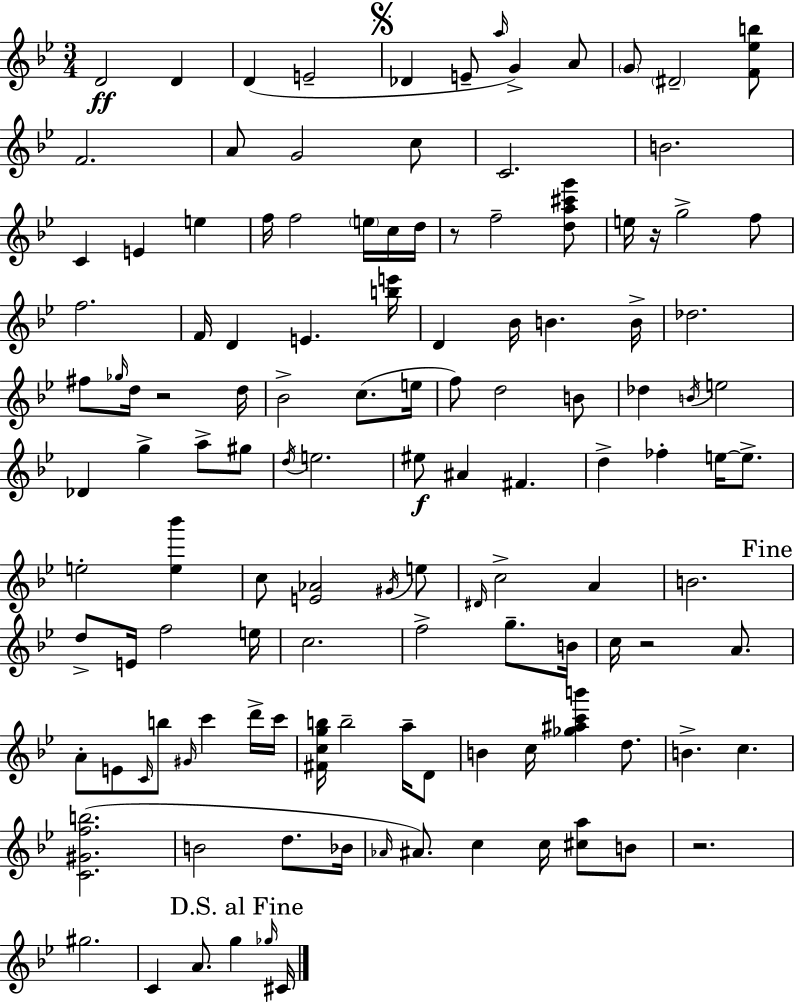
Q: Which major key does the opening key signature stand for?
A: Bb major